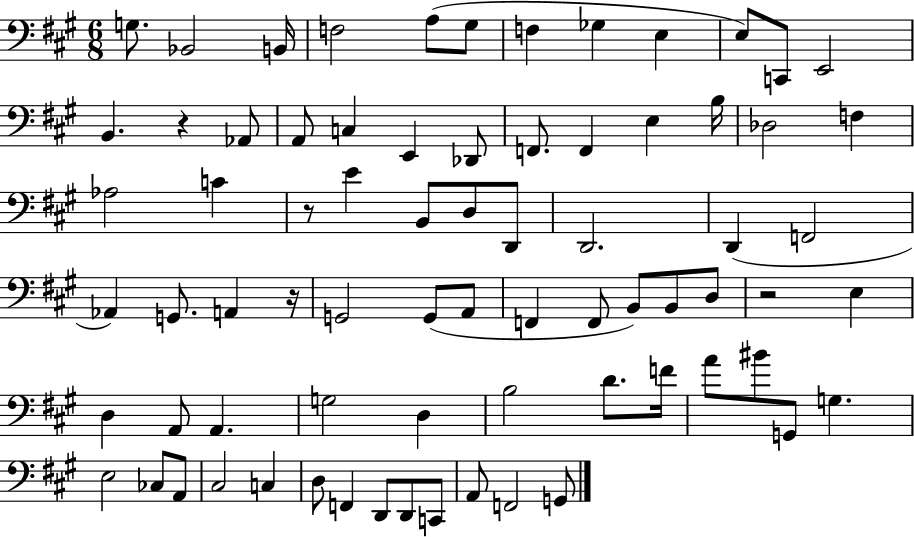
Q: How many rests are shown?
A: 4